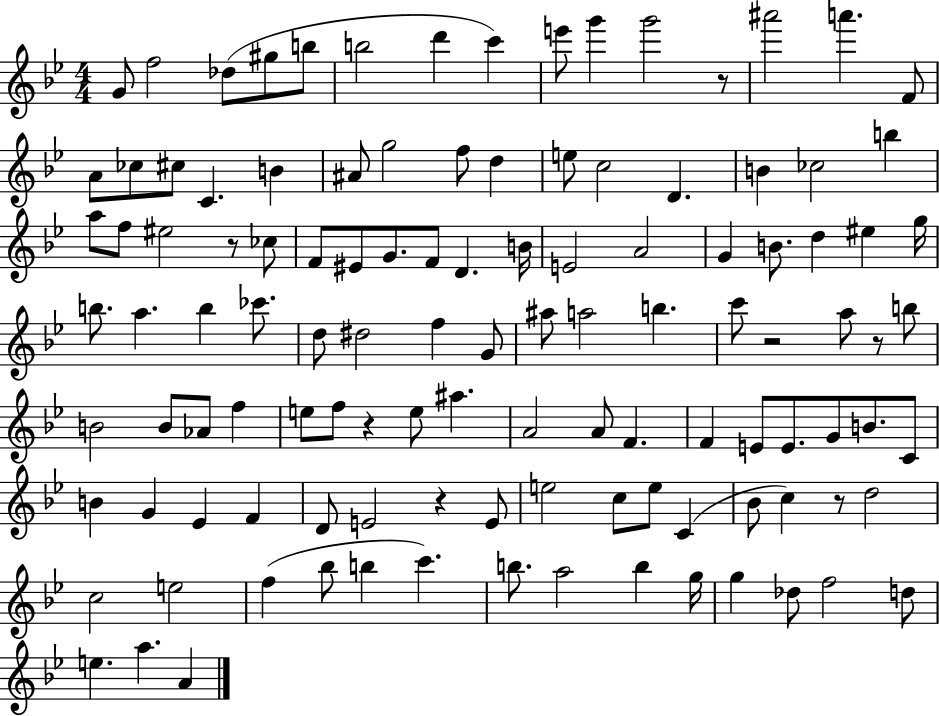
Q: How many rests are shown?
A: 7